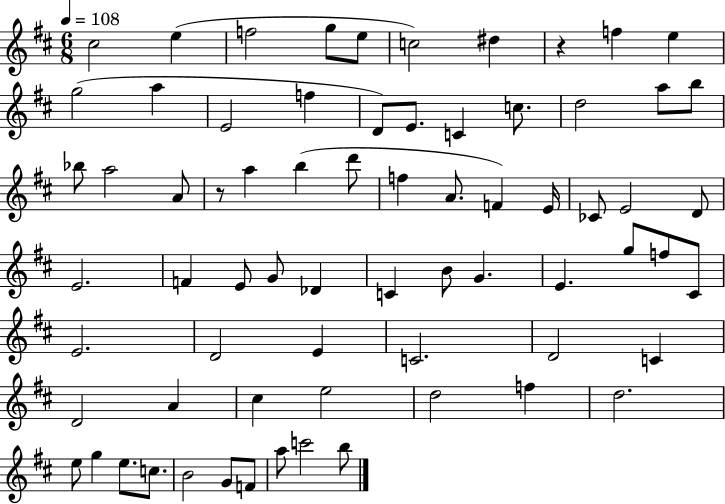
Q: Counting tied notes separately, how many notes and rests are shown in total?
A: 70